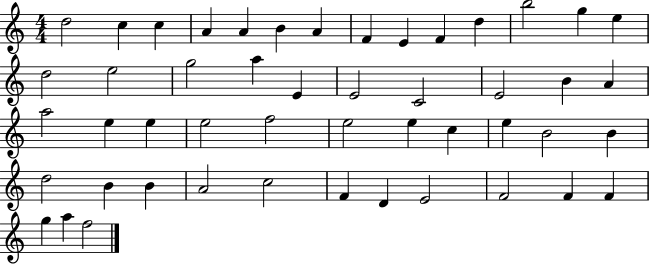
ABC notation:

X:1
T:
M:4/4
L:1/8
K:C
d4 c2 c2 | A2 A2 B2 A2 | F2 E2 F2 d2 | b4 g2 e2 |
d4 e4 | g4 a2 E2 | E4 C4 | E4 B2 A2 |
a4 e2 e2 | e4 f4 | e4 e2 c2 | e2 B4 B2 |
d4 B2 B2 | A4 c4 | F2 D2 E4 | F4 F2 F2 |
g2 a2 f4 |]